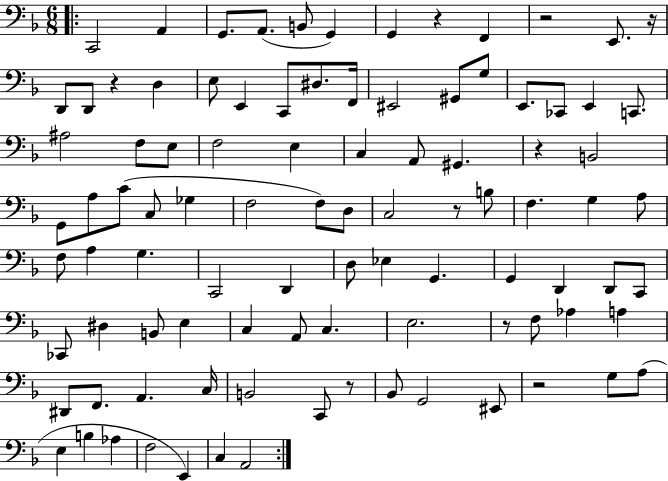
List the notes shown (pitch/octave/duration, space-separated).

C2/h A2/q G2/e. A2/e. B2/e G2/q G2/q R/q F2/q R/h E2/e. R/s D2/e D2/e R/q D3/q E3/e E2/q C2/e D#3/e. F2/s E#2/h G#2/e G3/e E2/e. Cb2/e E2/q C2/e. A#3/h F3/e E3/e F3/h E3/q C3/q A2/e G#2/q. R/q B2/h G2/e A3/e C4/e C3/e Gb3/q F3/h F3/e D3/e C3/h R/e B3/e F3/q. G3/q A3/e F3/e A3/q G3/q. C2/h D2/q D3/e Eb3/q G2/q. G2/q D2/q D2/e C2/e Cb2/e D#3/q B2/e E3/q C3/q A2/e C3/q. E3/h. R/e F3/e Ab3/q A3/q D#2/e F2/e. A2/q. C3/s B2/h C2/e R/e Bb2/e G2/h E#2/e R/h G3/e A3/e E3/q B3/q Ab3/q F3/h E2/q C3/q A2/h